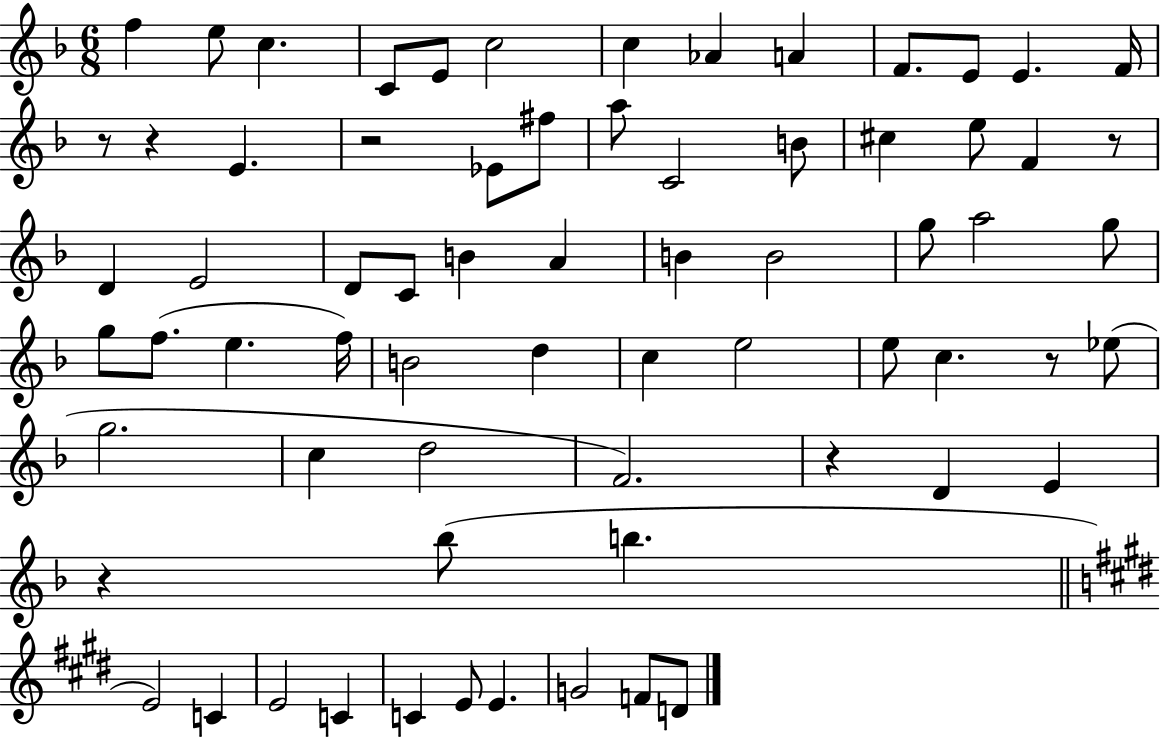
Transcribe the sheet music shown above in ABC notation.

X:1
T:
M:6/8
L:1/8
K:F
f2 e c3 | C E c4 | c2 _A2 =A2 | F3/2 E E3 F/2 |
z z2 E3 | z4 _E ^f | a C4 =B | ^c2 e F2 z |
D2 E4 | D C =B2 A2 | =B2 =B4 | g a4 g |
g (f3/2 e3 f/2) | =B4 d2 | c2 e4 | e c3 z (_e |
g6 | c2 d4 | F6) | z2 D2 E2 |
z2 (b =b3 ||
K:E
E4) =C2 | E4 =C2 | =C2 E E3 | =G4 =F =D |]